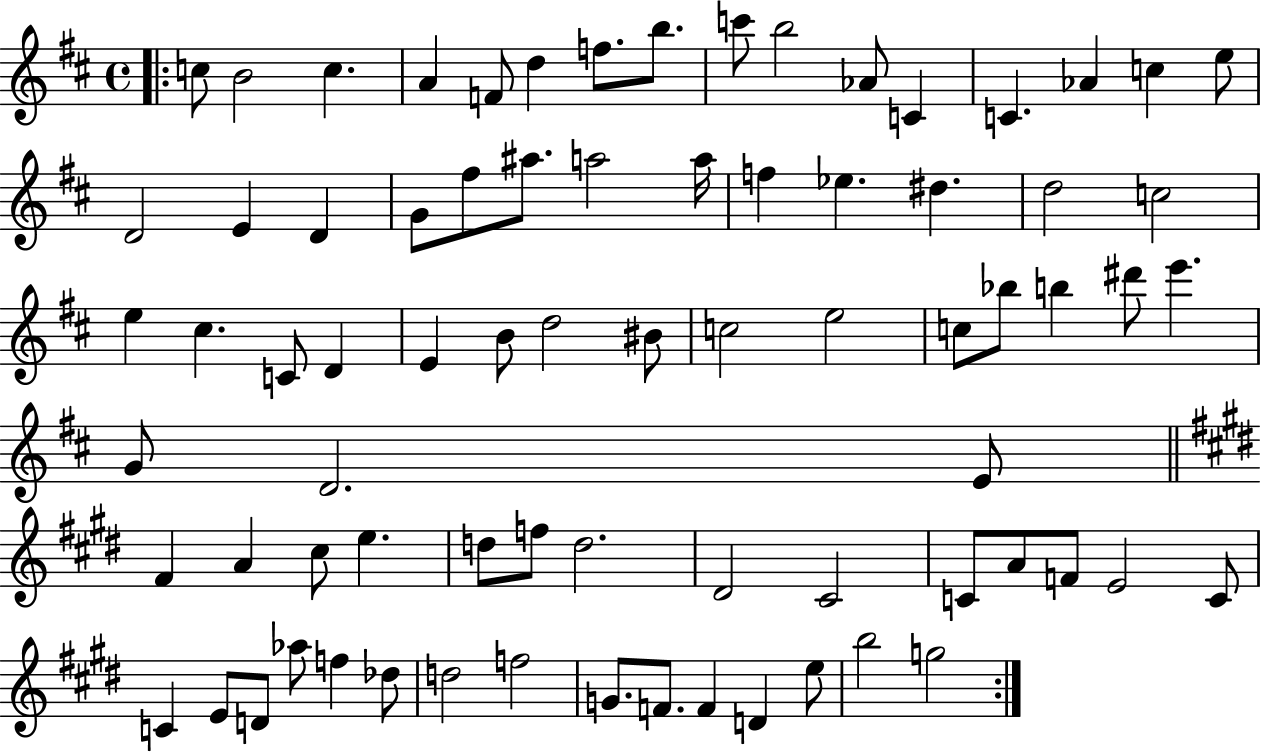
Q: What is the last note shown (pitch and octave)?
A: G5